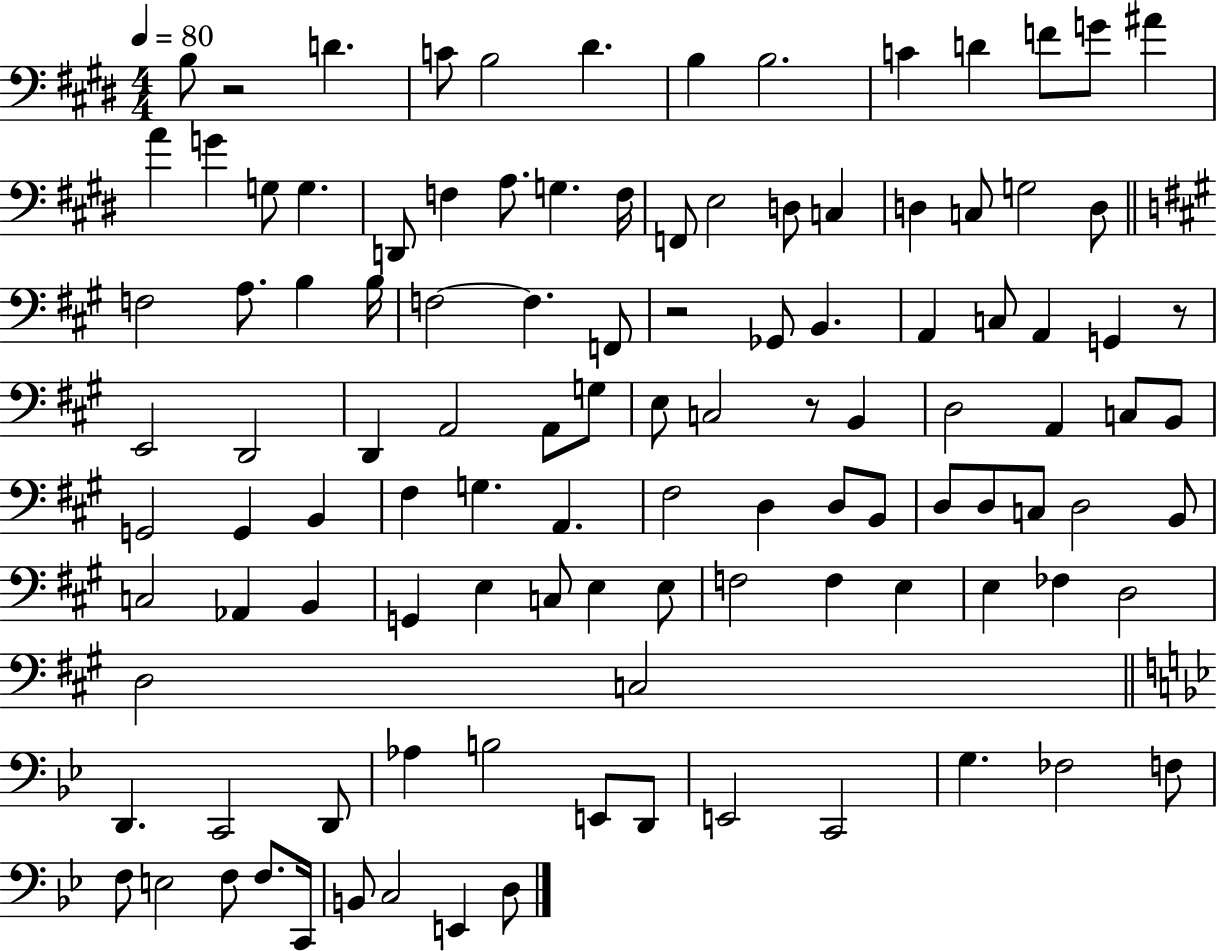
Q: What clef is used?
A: bass